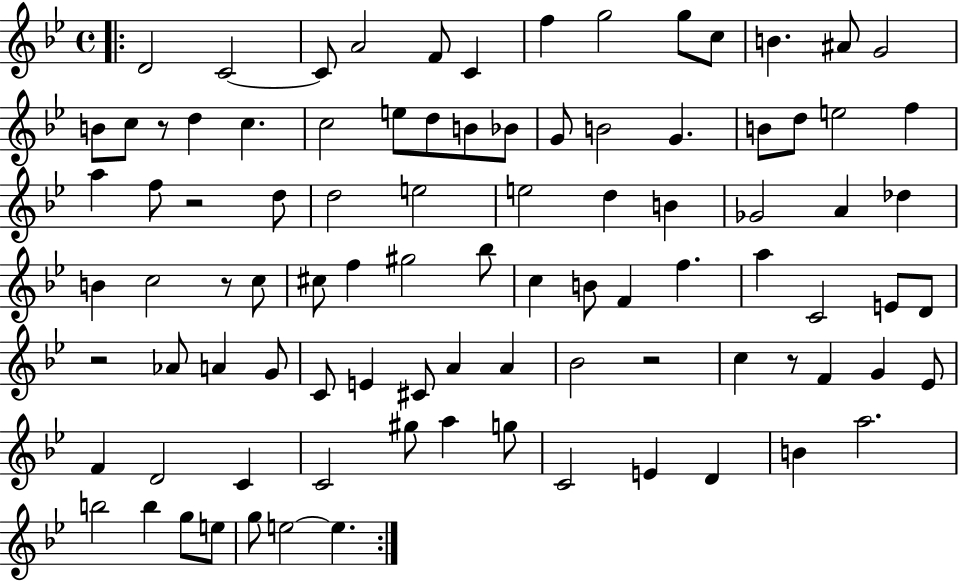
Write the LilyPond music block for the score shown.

{
  \clef treble
  \time 4/4
  \defaultTimeSignature
  \key bes \major
  \repeat volta 2 { \bar ".|:" d'2 c'2~ | c'8 a'2 f'8 c'4 | f''4 g''2 g''8 c''8 | b'4. ais'8 g'2 | \break b'8 c''8 r8 d''4 c''4. | c''2 e''8 d''8 b'8 bes'8 | g'8 b'2 g'4. | b'8 d''8 e''2 f''4 | \break a''4 f''8 r2 d''8 | d''2 e''2 | e''2 d''4 b'4 | ges'2 a'4 des''4 | \break b'4 c''2 r8 c''8 | cis''8 f''4 gis''2 bes''8 | c''4 b'8 f'4 f''4. | a''4 c'2 e'8 d'8 | \break r2 aes'8 a'4 g'8 | c'8 e'4 cis'8 a'4 a'4 | bes'2 r2 | c''4 r8 f'4 g'4 ees'8 | \break f'4 d'2 c'4 | c'2 gis''8 a''4 g''8 | c'2 e'4 d'4 | b'4 a''2. | \break b''2 b''4 g''8 e''8 | g''8 e''2~ e''4. | }
}